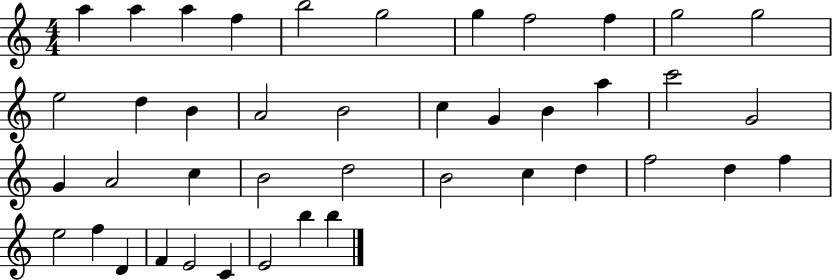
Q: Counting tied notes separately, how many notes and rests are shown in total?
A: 42